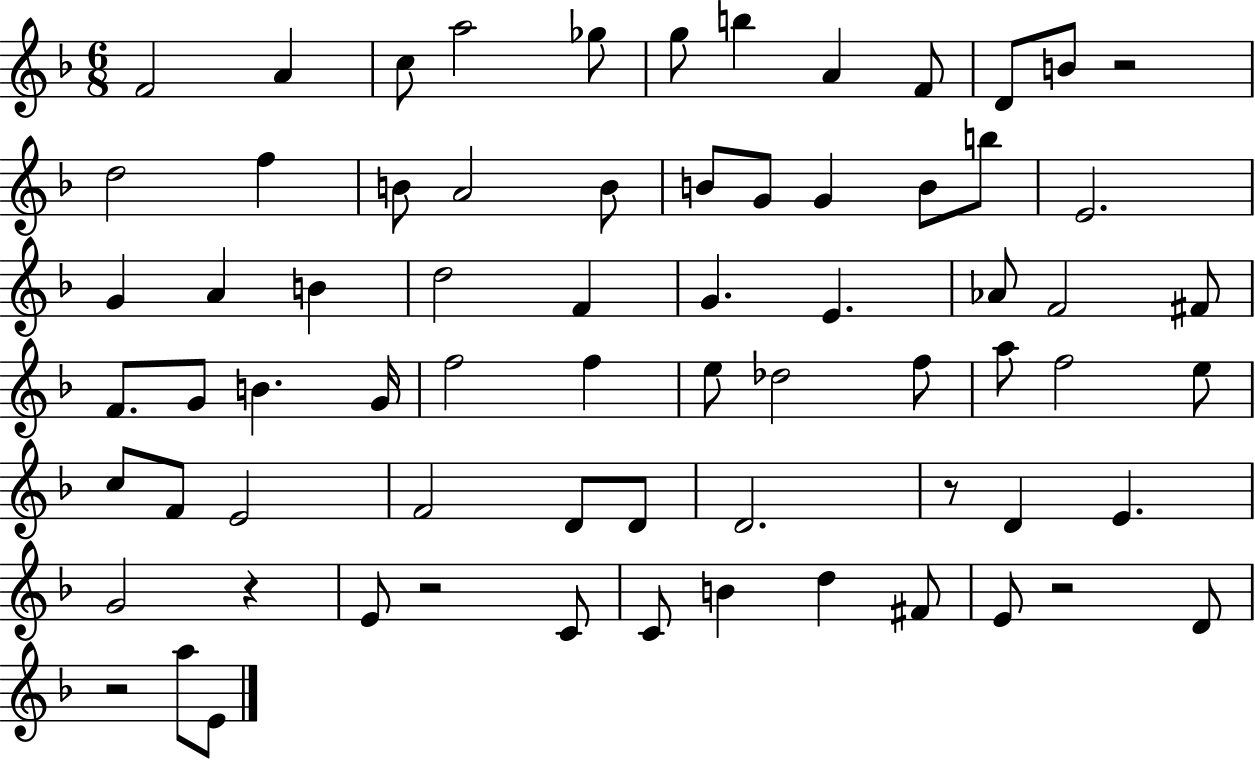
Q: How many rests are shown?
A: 6